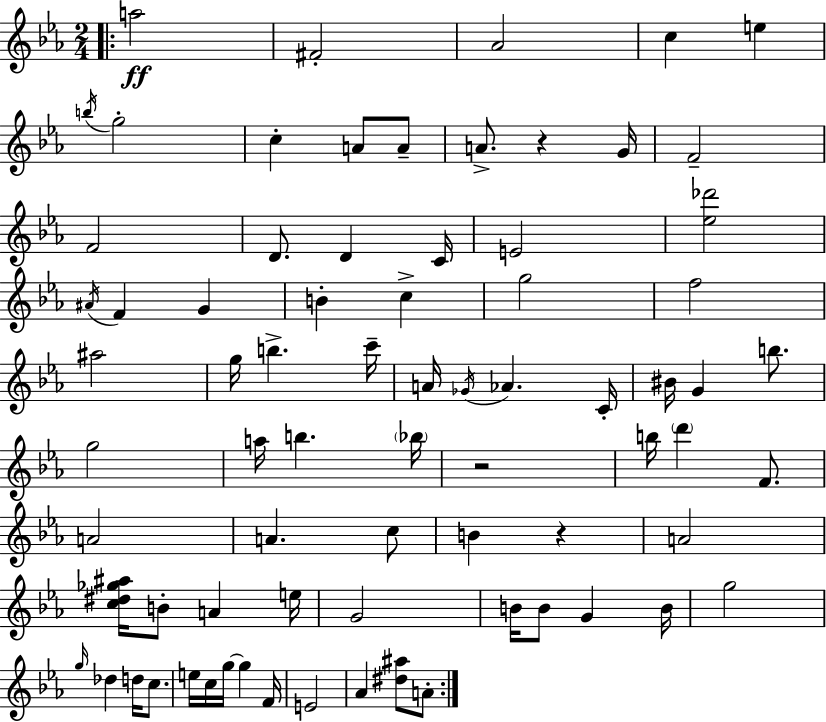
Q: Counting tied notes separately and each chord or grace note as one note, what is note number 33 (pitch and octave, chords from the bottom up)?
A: Ab4